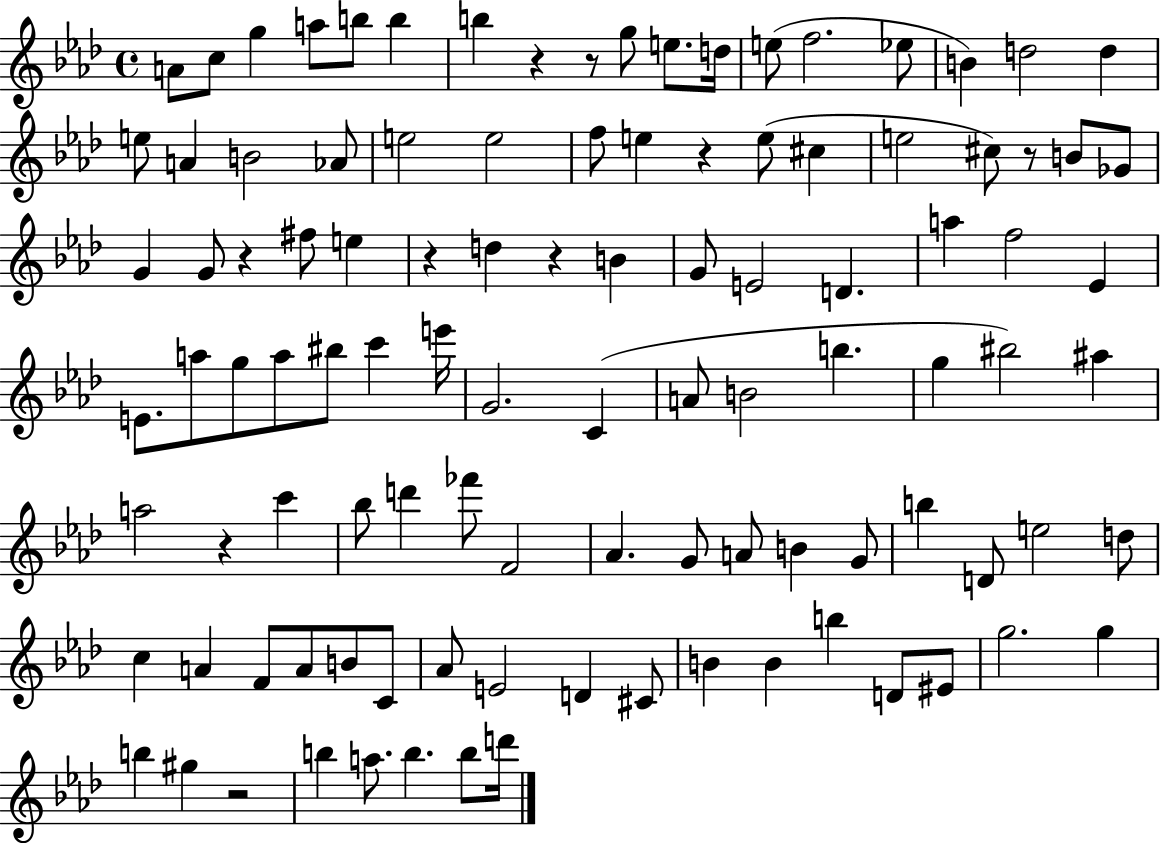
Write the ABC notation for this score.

X:1
T:
M:C
L:1/8
K:Ab
=A c g2 =a =b =b2 | =b2 z2 z g =e3/2 =d/2 | (=e f6 _e | =B2) =d4 =d2 |
=e =A2 =B4 _A | =e4 =e4 | f =e2 z2 (=e ^c2 | =e4 ^c) z =B _G |
G2 G z2 ^f =e2 | z2 =d2 z2 =B2 | G =E4 =D3 | =a2 f4 E2 |
=E3/2 =a g =a ^b c'2 =e'/2 | G6 (C2 | =A =B4 =b3 | g2 ^b4) ^a2 |
=a4 z2 c'2 | b =d'2 _f' =F4 | A3 G =A =B2 G | =b2 =D =e4 =d |
c2 =A2 F =A =B C | A =E4 =D2 ^C | =B2 =B2 =b2 =D ^E | g6 g2 |
=b2 ^g2 z4 | =b2 =a3/2 =b3 =b =d'/2 |]